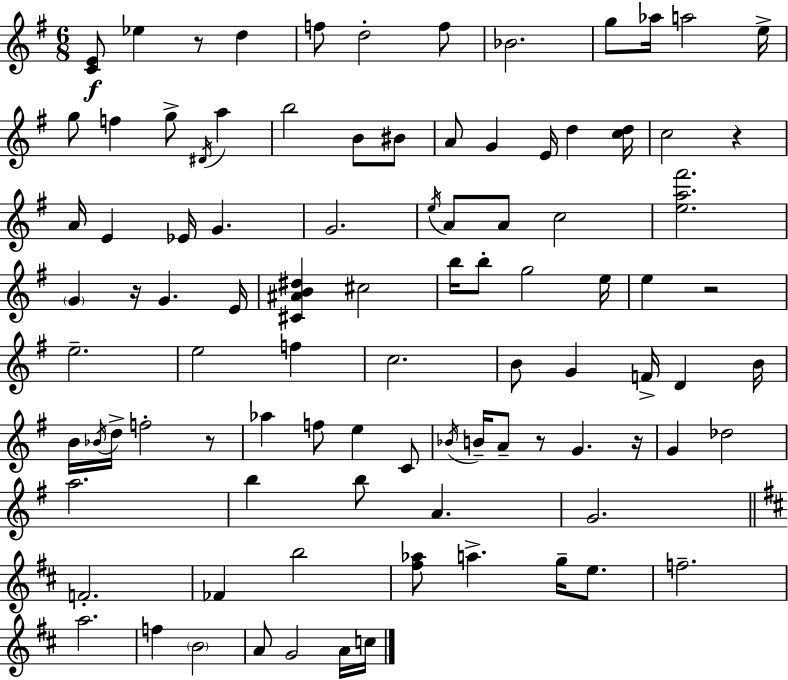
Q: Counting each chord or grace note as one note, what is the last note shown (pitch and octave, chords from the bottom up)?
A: C5